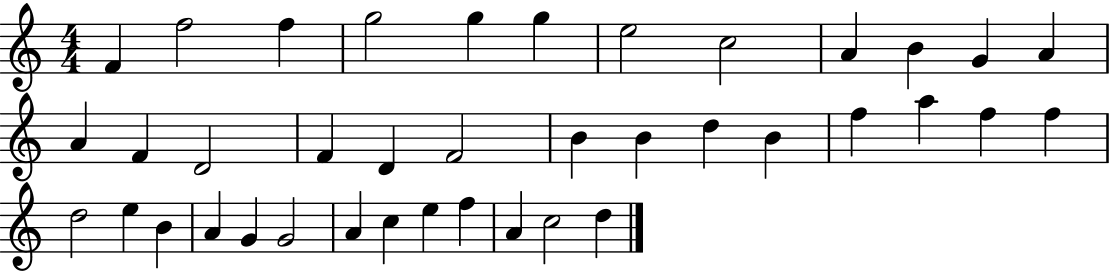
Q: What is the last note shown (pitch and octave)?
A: D5